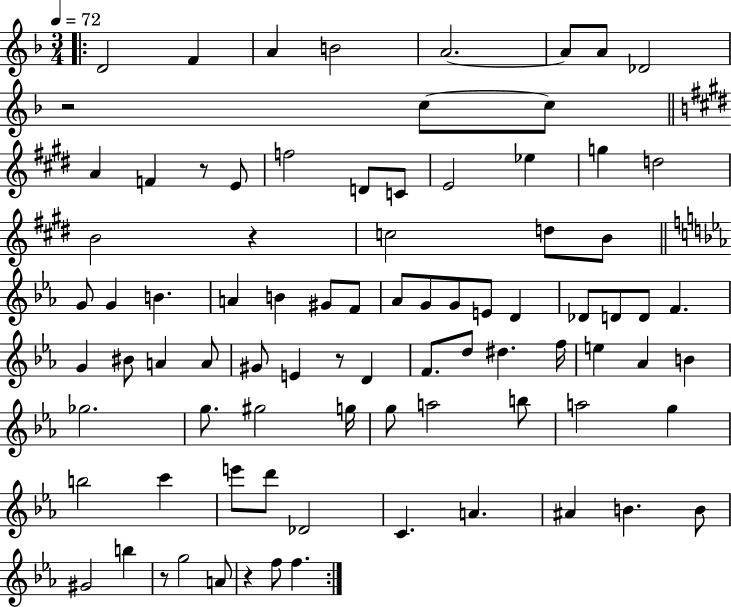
X:1
T:
M:3/4
L:1/8
Q:1/4=72
K:F
|: D4 F2 | A2 =B4 | A6- | A A _D4 |
z4 c- c ||
K:E
A2 =F2 z E | =f4 =D =C | E4 _e2 | =g2 =d4 |
B4 z2 | =c4 =d B ||
K:Eb
G G2 =B3 | =A2 =B2 ^G F | A G G =E D2 | _D =D =D F3 |
G2 ^B =A2 =A | ^G =E2 z D2 | F3/2 d ^d3 f/2 | =e2 A2 =B2 |
_g6 | g3/2 ^g4 =g/2 | g =a4 =b | =a4 g2 |
=b4 c'2 | =e' d' _D4 | C3 =A3 | ^A2 =B3 =B |
^G4 =b2 | z g4 =A | z2 f f3 :|